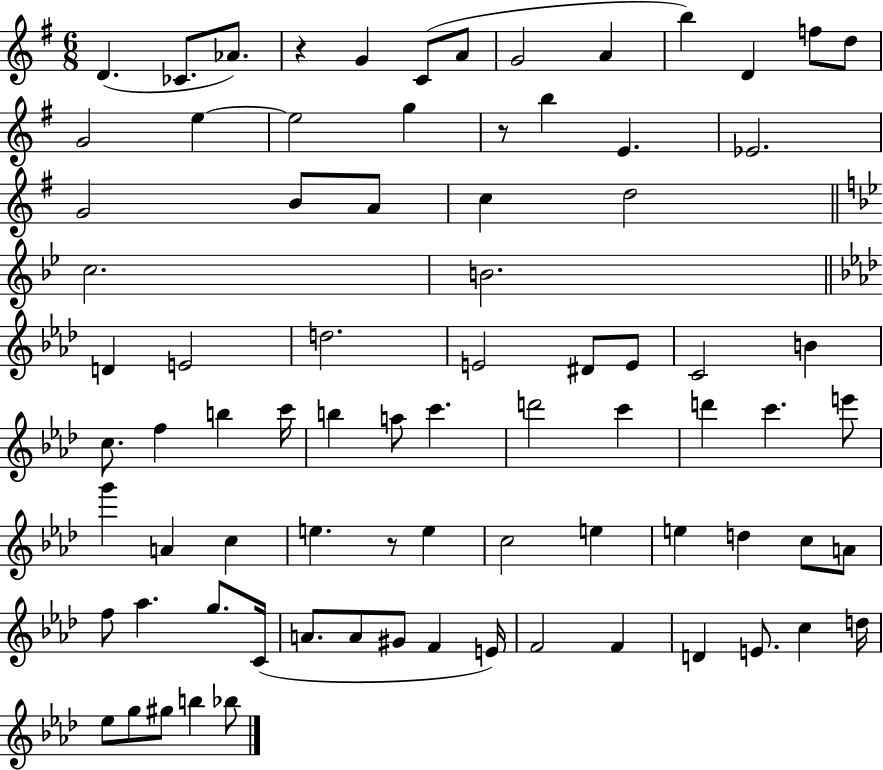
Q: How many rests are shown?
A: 3